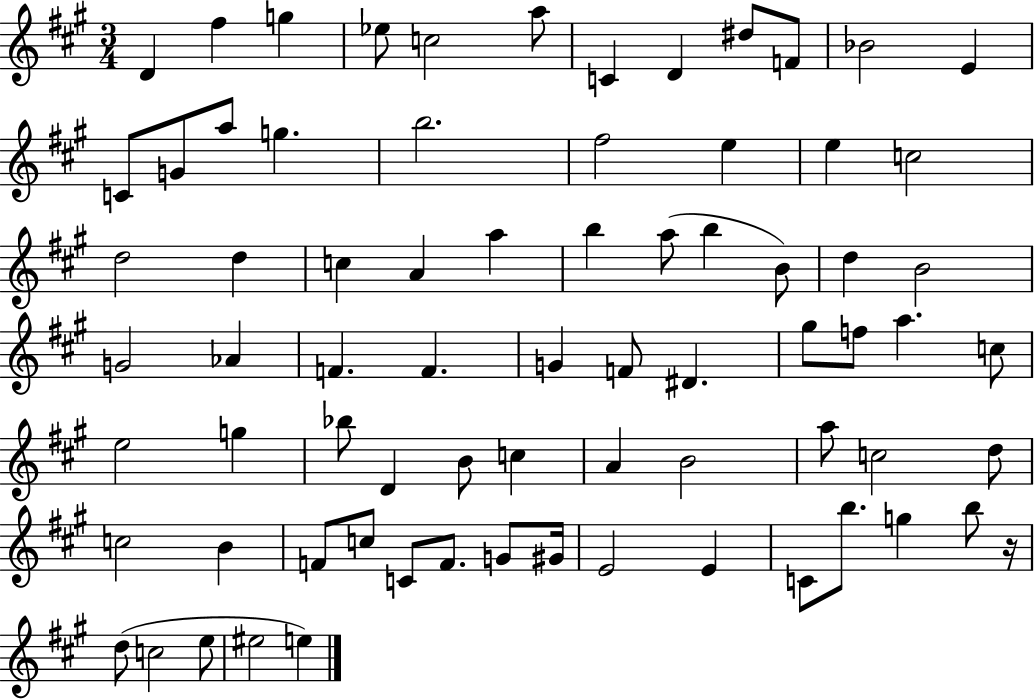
X:1
T:
M:3/4
L:1/8
K:A
D2 f2 =g2 | _e =c4 a | =C2 D2 ^d =F | _B4 E2 |
=C =G a =g3 | b6 | f4 e2 | e2 =c4 |
d4 d2 | =c2 A2 a2 | b2 (a b2 B) | d2 B4 |
=G4 _A2 | =F3 =F3 | =G2 =F ^D3 | g =f a3 =c |
e4 =g2 | _b D2 =B =c2 | A2 B4 | a =c4 d |
=c4 B2 | =F =c =C =F3/2 =G ^G/2 | E4 E2 | =C b3/2 =g2 b z/2 |
(d =c4 e | ^e4 =e2) |]